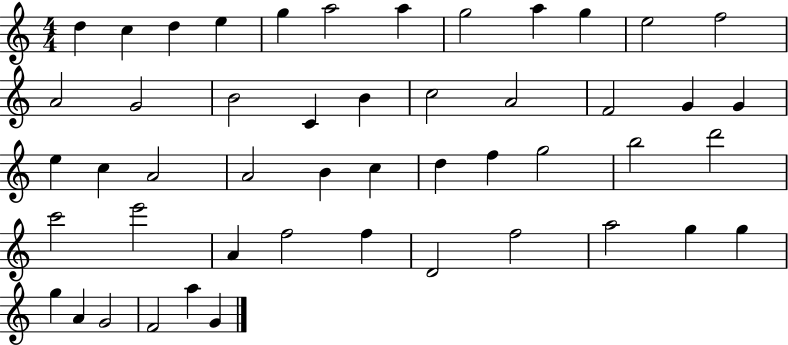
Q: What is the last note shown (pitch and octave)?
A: G4